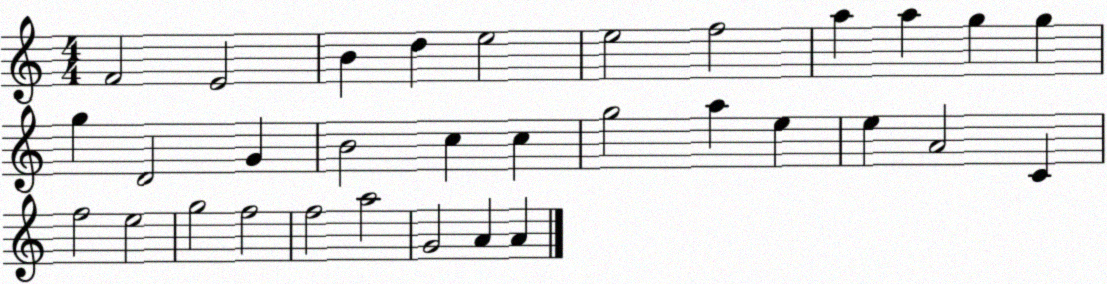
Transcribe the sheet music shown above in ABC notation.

X:1
T:
M:4/4
L:1/8
K:C
F4 E4 | B2 d2 e4 | e4 f4 | a2 a2 g2 g2 |
g2 D4 G2 | B4 c2 c2 | g4 a2 e2 | e2 A4 C2 |
f4 e4 | g4 f4 | f4 a4 | G4 A2 A2 |]